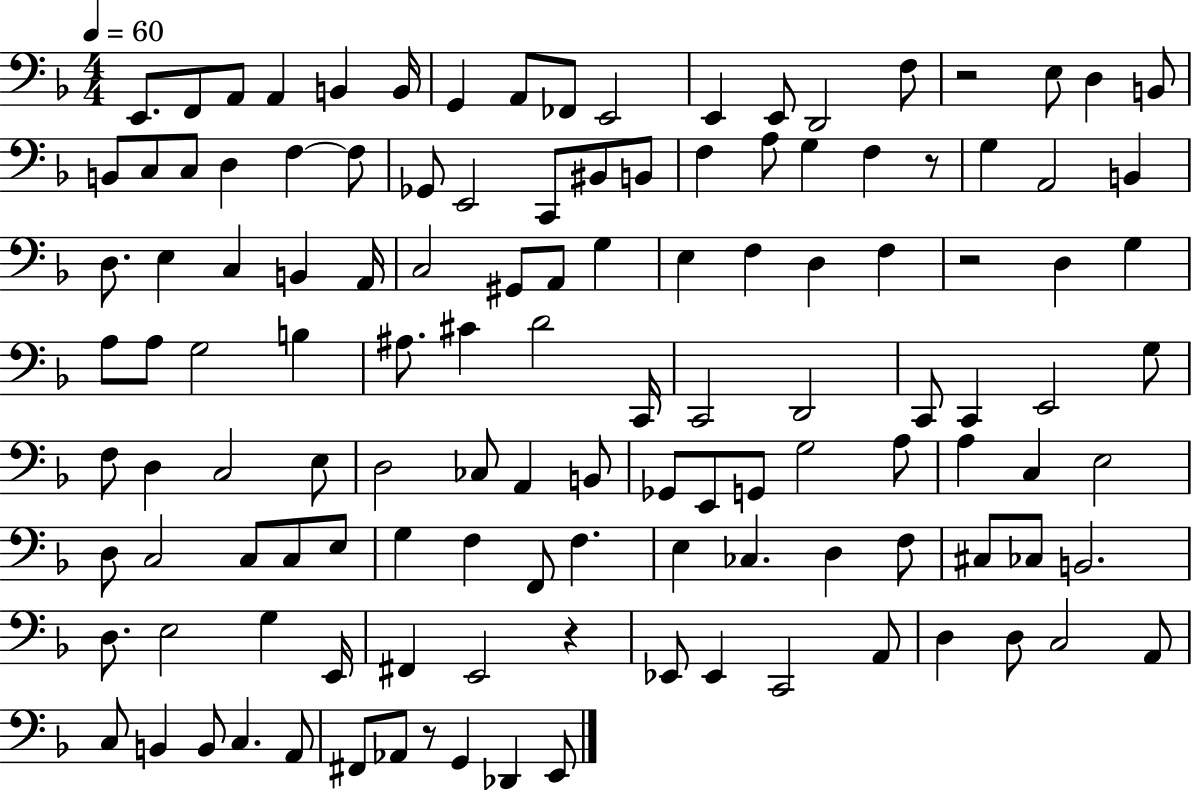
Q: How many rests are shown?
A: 5